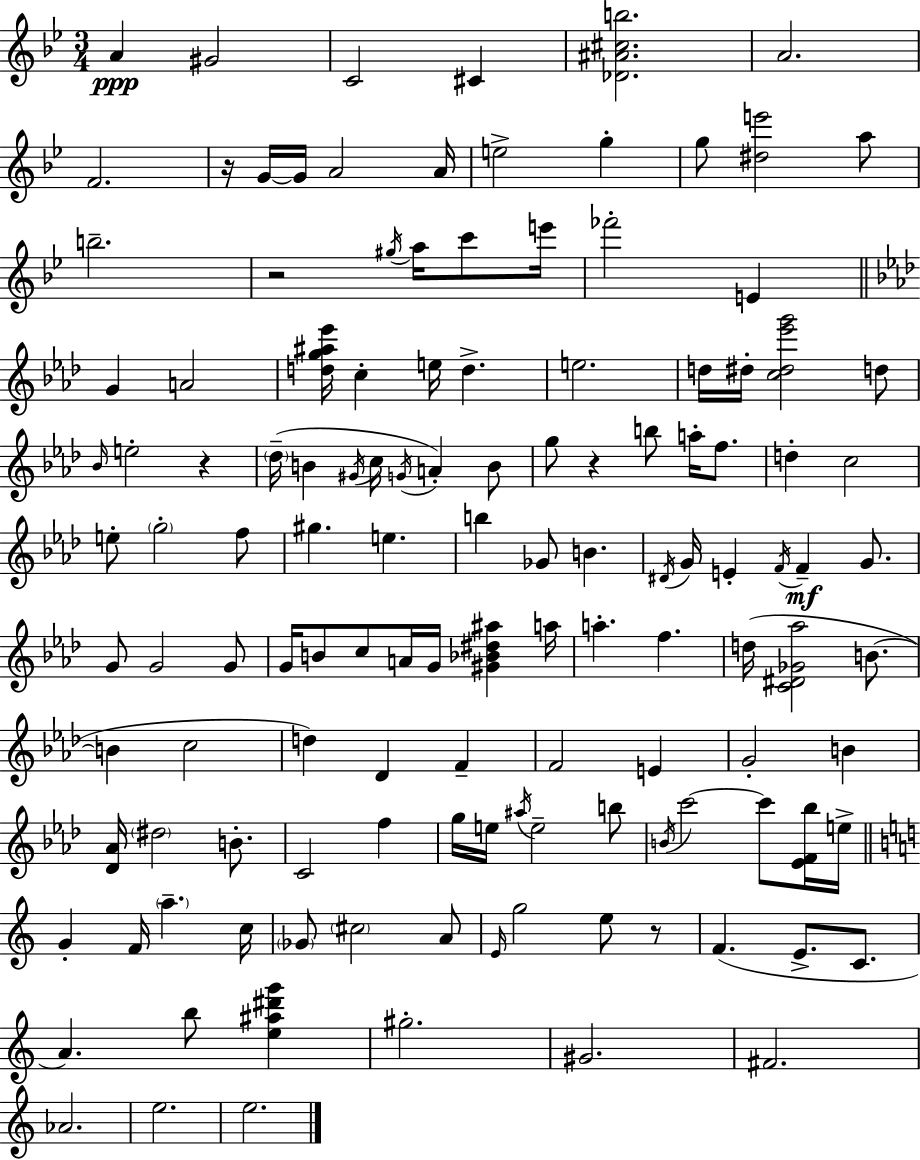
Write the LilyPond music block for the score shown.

{
  \clef treble
  \numericTimeSignature
  \time 3/4
  \key bes \major
  a'4\ppp gis'2 | c'2 cis'4 | <des' ais' cis'' b''>2. | a'2. | \break f'2. | r16 g'16~ g'16 a'2 a'16 | e''2-> g''4-. | g''8 <dis'' e'''>2 a''8 | \break b''2.-- | r2 \acciaccatura { gis''16 } a''16 c'''8 e'''16 | fes'''2-. e'4 | \bar "||" \break \key f \minor g'4 a'2 | <d'' g'' ais'' ees'''>16 c''4-. e''16 d''4.-> | e''2. | d''16 dis''16-. <c'' dis'' ees''' g'''>2 d''8 | \break \grace { bes'16 } e''2-. r4 | \parenthesize des''16--( b'4 \acciaccatura { gis'16 } c''16 \acciaccatura { g'16 } a'4-.) b'8 | g''8 r4 b''8 a''16-. f''8. | d''4-. c''2 | \break e''8-. \parenthesize g''2-. f''8 | gis''4. e''4. | b''4 ges'8 b'4. | \acciaccatura { dis'16 } g'16 e'4-. \acciaccatura { f'16 }\mf f'4-- g'8. | \break g'8 g'2 g'8 | g'16 b'8 c''8 a'16 g'16 <gis' bes' dis'' ais''>4 a''16 | a''4.-. f''4. | d''16( <c' dis' ges' aes''>2 b'8.~ | \break b'4 c''2 | d''4) des'4 f'4-- | f'2 e'4 | g'2-. b'4 | \break <des' aes'>16 \parenthesize dis''2 b'8.-. | c'2 f''4 | g''16 e''16 \acciaccatura { ais''16 } e''2-- b''8 | \acciaccatura { b'16 } c'''2~ c'''8 <ees' f' bes''>16 e''16-> | \break \bar "||" \break \key a \minor g'4-. f'16 \parenthesize a''4.-- c''16 | \parenthesize ges'8 \parenthesize cis''2 a'8 | \grace { e'16 } g''2 e''8 r8 | f'4.( e'8.-> c'8. | \break a'4.) b''8 <e'' ais'' dis''' g'''>4 | gis''2.-. | gis'2. | fis'2. | \break aes'2. | e''2. | e''2. | \bar "|."
}